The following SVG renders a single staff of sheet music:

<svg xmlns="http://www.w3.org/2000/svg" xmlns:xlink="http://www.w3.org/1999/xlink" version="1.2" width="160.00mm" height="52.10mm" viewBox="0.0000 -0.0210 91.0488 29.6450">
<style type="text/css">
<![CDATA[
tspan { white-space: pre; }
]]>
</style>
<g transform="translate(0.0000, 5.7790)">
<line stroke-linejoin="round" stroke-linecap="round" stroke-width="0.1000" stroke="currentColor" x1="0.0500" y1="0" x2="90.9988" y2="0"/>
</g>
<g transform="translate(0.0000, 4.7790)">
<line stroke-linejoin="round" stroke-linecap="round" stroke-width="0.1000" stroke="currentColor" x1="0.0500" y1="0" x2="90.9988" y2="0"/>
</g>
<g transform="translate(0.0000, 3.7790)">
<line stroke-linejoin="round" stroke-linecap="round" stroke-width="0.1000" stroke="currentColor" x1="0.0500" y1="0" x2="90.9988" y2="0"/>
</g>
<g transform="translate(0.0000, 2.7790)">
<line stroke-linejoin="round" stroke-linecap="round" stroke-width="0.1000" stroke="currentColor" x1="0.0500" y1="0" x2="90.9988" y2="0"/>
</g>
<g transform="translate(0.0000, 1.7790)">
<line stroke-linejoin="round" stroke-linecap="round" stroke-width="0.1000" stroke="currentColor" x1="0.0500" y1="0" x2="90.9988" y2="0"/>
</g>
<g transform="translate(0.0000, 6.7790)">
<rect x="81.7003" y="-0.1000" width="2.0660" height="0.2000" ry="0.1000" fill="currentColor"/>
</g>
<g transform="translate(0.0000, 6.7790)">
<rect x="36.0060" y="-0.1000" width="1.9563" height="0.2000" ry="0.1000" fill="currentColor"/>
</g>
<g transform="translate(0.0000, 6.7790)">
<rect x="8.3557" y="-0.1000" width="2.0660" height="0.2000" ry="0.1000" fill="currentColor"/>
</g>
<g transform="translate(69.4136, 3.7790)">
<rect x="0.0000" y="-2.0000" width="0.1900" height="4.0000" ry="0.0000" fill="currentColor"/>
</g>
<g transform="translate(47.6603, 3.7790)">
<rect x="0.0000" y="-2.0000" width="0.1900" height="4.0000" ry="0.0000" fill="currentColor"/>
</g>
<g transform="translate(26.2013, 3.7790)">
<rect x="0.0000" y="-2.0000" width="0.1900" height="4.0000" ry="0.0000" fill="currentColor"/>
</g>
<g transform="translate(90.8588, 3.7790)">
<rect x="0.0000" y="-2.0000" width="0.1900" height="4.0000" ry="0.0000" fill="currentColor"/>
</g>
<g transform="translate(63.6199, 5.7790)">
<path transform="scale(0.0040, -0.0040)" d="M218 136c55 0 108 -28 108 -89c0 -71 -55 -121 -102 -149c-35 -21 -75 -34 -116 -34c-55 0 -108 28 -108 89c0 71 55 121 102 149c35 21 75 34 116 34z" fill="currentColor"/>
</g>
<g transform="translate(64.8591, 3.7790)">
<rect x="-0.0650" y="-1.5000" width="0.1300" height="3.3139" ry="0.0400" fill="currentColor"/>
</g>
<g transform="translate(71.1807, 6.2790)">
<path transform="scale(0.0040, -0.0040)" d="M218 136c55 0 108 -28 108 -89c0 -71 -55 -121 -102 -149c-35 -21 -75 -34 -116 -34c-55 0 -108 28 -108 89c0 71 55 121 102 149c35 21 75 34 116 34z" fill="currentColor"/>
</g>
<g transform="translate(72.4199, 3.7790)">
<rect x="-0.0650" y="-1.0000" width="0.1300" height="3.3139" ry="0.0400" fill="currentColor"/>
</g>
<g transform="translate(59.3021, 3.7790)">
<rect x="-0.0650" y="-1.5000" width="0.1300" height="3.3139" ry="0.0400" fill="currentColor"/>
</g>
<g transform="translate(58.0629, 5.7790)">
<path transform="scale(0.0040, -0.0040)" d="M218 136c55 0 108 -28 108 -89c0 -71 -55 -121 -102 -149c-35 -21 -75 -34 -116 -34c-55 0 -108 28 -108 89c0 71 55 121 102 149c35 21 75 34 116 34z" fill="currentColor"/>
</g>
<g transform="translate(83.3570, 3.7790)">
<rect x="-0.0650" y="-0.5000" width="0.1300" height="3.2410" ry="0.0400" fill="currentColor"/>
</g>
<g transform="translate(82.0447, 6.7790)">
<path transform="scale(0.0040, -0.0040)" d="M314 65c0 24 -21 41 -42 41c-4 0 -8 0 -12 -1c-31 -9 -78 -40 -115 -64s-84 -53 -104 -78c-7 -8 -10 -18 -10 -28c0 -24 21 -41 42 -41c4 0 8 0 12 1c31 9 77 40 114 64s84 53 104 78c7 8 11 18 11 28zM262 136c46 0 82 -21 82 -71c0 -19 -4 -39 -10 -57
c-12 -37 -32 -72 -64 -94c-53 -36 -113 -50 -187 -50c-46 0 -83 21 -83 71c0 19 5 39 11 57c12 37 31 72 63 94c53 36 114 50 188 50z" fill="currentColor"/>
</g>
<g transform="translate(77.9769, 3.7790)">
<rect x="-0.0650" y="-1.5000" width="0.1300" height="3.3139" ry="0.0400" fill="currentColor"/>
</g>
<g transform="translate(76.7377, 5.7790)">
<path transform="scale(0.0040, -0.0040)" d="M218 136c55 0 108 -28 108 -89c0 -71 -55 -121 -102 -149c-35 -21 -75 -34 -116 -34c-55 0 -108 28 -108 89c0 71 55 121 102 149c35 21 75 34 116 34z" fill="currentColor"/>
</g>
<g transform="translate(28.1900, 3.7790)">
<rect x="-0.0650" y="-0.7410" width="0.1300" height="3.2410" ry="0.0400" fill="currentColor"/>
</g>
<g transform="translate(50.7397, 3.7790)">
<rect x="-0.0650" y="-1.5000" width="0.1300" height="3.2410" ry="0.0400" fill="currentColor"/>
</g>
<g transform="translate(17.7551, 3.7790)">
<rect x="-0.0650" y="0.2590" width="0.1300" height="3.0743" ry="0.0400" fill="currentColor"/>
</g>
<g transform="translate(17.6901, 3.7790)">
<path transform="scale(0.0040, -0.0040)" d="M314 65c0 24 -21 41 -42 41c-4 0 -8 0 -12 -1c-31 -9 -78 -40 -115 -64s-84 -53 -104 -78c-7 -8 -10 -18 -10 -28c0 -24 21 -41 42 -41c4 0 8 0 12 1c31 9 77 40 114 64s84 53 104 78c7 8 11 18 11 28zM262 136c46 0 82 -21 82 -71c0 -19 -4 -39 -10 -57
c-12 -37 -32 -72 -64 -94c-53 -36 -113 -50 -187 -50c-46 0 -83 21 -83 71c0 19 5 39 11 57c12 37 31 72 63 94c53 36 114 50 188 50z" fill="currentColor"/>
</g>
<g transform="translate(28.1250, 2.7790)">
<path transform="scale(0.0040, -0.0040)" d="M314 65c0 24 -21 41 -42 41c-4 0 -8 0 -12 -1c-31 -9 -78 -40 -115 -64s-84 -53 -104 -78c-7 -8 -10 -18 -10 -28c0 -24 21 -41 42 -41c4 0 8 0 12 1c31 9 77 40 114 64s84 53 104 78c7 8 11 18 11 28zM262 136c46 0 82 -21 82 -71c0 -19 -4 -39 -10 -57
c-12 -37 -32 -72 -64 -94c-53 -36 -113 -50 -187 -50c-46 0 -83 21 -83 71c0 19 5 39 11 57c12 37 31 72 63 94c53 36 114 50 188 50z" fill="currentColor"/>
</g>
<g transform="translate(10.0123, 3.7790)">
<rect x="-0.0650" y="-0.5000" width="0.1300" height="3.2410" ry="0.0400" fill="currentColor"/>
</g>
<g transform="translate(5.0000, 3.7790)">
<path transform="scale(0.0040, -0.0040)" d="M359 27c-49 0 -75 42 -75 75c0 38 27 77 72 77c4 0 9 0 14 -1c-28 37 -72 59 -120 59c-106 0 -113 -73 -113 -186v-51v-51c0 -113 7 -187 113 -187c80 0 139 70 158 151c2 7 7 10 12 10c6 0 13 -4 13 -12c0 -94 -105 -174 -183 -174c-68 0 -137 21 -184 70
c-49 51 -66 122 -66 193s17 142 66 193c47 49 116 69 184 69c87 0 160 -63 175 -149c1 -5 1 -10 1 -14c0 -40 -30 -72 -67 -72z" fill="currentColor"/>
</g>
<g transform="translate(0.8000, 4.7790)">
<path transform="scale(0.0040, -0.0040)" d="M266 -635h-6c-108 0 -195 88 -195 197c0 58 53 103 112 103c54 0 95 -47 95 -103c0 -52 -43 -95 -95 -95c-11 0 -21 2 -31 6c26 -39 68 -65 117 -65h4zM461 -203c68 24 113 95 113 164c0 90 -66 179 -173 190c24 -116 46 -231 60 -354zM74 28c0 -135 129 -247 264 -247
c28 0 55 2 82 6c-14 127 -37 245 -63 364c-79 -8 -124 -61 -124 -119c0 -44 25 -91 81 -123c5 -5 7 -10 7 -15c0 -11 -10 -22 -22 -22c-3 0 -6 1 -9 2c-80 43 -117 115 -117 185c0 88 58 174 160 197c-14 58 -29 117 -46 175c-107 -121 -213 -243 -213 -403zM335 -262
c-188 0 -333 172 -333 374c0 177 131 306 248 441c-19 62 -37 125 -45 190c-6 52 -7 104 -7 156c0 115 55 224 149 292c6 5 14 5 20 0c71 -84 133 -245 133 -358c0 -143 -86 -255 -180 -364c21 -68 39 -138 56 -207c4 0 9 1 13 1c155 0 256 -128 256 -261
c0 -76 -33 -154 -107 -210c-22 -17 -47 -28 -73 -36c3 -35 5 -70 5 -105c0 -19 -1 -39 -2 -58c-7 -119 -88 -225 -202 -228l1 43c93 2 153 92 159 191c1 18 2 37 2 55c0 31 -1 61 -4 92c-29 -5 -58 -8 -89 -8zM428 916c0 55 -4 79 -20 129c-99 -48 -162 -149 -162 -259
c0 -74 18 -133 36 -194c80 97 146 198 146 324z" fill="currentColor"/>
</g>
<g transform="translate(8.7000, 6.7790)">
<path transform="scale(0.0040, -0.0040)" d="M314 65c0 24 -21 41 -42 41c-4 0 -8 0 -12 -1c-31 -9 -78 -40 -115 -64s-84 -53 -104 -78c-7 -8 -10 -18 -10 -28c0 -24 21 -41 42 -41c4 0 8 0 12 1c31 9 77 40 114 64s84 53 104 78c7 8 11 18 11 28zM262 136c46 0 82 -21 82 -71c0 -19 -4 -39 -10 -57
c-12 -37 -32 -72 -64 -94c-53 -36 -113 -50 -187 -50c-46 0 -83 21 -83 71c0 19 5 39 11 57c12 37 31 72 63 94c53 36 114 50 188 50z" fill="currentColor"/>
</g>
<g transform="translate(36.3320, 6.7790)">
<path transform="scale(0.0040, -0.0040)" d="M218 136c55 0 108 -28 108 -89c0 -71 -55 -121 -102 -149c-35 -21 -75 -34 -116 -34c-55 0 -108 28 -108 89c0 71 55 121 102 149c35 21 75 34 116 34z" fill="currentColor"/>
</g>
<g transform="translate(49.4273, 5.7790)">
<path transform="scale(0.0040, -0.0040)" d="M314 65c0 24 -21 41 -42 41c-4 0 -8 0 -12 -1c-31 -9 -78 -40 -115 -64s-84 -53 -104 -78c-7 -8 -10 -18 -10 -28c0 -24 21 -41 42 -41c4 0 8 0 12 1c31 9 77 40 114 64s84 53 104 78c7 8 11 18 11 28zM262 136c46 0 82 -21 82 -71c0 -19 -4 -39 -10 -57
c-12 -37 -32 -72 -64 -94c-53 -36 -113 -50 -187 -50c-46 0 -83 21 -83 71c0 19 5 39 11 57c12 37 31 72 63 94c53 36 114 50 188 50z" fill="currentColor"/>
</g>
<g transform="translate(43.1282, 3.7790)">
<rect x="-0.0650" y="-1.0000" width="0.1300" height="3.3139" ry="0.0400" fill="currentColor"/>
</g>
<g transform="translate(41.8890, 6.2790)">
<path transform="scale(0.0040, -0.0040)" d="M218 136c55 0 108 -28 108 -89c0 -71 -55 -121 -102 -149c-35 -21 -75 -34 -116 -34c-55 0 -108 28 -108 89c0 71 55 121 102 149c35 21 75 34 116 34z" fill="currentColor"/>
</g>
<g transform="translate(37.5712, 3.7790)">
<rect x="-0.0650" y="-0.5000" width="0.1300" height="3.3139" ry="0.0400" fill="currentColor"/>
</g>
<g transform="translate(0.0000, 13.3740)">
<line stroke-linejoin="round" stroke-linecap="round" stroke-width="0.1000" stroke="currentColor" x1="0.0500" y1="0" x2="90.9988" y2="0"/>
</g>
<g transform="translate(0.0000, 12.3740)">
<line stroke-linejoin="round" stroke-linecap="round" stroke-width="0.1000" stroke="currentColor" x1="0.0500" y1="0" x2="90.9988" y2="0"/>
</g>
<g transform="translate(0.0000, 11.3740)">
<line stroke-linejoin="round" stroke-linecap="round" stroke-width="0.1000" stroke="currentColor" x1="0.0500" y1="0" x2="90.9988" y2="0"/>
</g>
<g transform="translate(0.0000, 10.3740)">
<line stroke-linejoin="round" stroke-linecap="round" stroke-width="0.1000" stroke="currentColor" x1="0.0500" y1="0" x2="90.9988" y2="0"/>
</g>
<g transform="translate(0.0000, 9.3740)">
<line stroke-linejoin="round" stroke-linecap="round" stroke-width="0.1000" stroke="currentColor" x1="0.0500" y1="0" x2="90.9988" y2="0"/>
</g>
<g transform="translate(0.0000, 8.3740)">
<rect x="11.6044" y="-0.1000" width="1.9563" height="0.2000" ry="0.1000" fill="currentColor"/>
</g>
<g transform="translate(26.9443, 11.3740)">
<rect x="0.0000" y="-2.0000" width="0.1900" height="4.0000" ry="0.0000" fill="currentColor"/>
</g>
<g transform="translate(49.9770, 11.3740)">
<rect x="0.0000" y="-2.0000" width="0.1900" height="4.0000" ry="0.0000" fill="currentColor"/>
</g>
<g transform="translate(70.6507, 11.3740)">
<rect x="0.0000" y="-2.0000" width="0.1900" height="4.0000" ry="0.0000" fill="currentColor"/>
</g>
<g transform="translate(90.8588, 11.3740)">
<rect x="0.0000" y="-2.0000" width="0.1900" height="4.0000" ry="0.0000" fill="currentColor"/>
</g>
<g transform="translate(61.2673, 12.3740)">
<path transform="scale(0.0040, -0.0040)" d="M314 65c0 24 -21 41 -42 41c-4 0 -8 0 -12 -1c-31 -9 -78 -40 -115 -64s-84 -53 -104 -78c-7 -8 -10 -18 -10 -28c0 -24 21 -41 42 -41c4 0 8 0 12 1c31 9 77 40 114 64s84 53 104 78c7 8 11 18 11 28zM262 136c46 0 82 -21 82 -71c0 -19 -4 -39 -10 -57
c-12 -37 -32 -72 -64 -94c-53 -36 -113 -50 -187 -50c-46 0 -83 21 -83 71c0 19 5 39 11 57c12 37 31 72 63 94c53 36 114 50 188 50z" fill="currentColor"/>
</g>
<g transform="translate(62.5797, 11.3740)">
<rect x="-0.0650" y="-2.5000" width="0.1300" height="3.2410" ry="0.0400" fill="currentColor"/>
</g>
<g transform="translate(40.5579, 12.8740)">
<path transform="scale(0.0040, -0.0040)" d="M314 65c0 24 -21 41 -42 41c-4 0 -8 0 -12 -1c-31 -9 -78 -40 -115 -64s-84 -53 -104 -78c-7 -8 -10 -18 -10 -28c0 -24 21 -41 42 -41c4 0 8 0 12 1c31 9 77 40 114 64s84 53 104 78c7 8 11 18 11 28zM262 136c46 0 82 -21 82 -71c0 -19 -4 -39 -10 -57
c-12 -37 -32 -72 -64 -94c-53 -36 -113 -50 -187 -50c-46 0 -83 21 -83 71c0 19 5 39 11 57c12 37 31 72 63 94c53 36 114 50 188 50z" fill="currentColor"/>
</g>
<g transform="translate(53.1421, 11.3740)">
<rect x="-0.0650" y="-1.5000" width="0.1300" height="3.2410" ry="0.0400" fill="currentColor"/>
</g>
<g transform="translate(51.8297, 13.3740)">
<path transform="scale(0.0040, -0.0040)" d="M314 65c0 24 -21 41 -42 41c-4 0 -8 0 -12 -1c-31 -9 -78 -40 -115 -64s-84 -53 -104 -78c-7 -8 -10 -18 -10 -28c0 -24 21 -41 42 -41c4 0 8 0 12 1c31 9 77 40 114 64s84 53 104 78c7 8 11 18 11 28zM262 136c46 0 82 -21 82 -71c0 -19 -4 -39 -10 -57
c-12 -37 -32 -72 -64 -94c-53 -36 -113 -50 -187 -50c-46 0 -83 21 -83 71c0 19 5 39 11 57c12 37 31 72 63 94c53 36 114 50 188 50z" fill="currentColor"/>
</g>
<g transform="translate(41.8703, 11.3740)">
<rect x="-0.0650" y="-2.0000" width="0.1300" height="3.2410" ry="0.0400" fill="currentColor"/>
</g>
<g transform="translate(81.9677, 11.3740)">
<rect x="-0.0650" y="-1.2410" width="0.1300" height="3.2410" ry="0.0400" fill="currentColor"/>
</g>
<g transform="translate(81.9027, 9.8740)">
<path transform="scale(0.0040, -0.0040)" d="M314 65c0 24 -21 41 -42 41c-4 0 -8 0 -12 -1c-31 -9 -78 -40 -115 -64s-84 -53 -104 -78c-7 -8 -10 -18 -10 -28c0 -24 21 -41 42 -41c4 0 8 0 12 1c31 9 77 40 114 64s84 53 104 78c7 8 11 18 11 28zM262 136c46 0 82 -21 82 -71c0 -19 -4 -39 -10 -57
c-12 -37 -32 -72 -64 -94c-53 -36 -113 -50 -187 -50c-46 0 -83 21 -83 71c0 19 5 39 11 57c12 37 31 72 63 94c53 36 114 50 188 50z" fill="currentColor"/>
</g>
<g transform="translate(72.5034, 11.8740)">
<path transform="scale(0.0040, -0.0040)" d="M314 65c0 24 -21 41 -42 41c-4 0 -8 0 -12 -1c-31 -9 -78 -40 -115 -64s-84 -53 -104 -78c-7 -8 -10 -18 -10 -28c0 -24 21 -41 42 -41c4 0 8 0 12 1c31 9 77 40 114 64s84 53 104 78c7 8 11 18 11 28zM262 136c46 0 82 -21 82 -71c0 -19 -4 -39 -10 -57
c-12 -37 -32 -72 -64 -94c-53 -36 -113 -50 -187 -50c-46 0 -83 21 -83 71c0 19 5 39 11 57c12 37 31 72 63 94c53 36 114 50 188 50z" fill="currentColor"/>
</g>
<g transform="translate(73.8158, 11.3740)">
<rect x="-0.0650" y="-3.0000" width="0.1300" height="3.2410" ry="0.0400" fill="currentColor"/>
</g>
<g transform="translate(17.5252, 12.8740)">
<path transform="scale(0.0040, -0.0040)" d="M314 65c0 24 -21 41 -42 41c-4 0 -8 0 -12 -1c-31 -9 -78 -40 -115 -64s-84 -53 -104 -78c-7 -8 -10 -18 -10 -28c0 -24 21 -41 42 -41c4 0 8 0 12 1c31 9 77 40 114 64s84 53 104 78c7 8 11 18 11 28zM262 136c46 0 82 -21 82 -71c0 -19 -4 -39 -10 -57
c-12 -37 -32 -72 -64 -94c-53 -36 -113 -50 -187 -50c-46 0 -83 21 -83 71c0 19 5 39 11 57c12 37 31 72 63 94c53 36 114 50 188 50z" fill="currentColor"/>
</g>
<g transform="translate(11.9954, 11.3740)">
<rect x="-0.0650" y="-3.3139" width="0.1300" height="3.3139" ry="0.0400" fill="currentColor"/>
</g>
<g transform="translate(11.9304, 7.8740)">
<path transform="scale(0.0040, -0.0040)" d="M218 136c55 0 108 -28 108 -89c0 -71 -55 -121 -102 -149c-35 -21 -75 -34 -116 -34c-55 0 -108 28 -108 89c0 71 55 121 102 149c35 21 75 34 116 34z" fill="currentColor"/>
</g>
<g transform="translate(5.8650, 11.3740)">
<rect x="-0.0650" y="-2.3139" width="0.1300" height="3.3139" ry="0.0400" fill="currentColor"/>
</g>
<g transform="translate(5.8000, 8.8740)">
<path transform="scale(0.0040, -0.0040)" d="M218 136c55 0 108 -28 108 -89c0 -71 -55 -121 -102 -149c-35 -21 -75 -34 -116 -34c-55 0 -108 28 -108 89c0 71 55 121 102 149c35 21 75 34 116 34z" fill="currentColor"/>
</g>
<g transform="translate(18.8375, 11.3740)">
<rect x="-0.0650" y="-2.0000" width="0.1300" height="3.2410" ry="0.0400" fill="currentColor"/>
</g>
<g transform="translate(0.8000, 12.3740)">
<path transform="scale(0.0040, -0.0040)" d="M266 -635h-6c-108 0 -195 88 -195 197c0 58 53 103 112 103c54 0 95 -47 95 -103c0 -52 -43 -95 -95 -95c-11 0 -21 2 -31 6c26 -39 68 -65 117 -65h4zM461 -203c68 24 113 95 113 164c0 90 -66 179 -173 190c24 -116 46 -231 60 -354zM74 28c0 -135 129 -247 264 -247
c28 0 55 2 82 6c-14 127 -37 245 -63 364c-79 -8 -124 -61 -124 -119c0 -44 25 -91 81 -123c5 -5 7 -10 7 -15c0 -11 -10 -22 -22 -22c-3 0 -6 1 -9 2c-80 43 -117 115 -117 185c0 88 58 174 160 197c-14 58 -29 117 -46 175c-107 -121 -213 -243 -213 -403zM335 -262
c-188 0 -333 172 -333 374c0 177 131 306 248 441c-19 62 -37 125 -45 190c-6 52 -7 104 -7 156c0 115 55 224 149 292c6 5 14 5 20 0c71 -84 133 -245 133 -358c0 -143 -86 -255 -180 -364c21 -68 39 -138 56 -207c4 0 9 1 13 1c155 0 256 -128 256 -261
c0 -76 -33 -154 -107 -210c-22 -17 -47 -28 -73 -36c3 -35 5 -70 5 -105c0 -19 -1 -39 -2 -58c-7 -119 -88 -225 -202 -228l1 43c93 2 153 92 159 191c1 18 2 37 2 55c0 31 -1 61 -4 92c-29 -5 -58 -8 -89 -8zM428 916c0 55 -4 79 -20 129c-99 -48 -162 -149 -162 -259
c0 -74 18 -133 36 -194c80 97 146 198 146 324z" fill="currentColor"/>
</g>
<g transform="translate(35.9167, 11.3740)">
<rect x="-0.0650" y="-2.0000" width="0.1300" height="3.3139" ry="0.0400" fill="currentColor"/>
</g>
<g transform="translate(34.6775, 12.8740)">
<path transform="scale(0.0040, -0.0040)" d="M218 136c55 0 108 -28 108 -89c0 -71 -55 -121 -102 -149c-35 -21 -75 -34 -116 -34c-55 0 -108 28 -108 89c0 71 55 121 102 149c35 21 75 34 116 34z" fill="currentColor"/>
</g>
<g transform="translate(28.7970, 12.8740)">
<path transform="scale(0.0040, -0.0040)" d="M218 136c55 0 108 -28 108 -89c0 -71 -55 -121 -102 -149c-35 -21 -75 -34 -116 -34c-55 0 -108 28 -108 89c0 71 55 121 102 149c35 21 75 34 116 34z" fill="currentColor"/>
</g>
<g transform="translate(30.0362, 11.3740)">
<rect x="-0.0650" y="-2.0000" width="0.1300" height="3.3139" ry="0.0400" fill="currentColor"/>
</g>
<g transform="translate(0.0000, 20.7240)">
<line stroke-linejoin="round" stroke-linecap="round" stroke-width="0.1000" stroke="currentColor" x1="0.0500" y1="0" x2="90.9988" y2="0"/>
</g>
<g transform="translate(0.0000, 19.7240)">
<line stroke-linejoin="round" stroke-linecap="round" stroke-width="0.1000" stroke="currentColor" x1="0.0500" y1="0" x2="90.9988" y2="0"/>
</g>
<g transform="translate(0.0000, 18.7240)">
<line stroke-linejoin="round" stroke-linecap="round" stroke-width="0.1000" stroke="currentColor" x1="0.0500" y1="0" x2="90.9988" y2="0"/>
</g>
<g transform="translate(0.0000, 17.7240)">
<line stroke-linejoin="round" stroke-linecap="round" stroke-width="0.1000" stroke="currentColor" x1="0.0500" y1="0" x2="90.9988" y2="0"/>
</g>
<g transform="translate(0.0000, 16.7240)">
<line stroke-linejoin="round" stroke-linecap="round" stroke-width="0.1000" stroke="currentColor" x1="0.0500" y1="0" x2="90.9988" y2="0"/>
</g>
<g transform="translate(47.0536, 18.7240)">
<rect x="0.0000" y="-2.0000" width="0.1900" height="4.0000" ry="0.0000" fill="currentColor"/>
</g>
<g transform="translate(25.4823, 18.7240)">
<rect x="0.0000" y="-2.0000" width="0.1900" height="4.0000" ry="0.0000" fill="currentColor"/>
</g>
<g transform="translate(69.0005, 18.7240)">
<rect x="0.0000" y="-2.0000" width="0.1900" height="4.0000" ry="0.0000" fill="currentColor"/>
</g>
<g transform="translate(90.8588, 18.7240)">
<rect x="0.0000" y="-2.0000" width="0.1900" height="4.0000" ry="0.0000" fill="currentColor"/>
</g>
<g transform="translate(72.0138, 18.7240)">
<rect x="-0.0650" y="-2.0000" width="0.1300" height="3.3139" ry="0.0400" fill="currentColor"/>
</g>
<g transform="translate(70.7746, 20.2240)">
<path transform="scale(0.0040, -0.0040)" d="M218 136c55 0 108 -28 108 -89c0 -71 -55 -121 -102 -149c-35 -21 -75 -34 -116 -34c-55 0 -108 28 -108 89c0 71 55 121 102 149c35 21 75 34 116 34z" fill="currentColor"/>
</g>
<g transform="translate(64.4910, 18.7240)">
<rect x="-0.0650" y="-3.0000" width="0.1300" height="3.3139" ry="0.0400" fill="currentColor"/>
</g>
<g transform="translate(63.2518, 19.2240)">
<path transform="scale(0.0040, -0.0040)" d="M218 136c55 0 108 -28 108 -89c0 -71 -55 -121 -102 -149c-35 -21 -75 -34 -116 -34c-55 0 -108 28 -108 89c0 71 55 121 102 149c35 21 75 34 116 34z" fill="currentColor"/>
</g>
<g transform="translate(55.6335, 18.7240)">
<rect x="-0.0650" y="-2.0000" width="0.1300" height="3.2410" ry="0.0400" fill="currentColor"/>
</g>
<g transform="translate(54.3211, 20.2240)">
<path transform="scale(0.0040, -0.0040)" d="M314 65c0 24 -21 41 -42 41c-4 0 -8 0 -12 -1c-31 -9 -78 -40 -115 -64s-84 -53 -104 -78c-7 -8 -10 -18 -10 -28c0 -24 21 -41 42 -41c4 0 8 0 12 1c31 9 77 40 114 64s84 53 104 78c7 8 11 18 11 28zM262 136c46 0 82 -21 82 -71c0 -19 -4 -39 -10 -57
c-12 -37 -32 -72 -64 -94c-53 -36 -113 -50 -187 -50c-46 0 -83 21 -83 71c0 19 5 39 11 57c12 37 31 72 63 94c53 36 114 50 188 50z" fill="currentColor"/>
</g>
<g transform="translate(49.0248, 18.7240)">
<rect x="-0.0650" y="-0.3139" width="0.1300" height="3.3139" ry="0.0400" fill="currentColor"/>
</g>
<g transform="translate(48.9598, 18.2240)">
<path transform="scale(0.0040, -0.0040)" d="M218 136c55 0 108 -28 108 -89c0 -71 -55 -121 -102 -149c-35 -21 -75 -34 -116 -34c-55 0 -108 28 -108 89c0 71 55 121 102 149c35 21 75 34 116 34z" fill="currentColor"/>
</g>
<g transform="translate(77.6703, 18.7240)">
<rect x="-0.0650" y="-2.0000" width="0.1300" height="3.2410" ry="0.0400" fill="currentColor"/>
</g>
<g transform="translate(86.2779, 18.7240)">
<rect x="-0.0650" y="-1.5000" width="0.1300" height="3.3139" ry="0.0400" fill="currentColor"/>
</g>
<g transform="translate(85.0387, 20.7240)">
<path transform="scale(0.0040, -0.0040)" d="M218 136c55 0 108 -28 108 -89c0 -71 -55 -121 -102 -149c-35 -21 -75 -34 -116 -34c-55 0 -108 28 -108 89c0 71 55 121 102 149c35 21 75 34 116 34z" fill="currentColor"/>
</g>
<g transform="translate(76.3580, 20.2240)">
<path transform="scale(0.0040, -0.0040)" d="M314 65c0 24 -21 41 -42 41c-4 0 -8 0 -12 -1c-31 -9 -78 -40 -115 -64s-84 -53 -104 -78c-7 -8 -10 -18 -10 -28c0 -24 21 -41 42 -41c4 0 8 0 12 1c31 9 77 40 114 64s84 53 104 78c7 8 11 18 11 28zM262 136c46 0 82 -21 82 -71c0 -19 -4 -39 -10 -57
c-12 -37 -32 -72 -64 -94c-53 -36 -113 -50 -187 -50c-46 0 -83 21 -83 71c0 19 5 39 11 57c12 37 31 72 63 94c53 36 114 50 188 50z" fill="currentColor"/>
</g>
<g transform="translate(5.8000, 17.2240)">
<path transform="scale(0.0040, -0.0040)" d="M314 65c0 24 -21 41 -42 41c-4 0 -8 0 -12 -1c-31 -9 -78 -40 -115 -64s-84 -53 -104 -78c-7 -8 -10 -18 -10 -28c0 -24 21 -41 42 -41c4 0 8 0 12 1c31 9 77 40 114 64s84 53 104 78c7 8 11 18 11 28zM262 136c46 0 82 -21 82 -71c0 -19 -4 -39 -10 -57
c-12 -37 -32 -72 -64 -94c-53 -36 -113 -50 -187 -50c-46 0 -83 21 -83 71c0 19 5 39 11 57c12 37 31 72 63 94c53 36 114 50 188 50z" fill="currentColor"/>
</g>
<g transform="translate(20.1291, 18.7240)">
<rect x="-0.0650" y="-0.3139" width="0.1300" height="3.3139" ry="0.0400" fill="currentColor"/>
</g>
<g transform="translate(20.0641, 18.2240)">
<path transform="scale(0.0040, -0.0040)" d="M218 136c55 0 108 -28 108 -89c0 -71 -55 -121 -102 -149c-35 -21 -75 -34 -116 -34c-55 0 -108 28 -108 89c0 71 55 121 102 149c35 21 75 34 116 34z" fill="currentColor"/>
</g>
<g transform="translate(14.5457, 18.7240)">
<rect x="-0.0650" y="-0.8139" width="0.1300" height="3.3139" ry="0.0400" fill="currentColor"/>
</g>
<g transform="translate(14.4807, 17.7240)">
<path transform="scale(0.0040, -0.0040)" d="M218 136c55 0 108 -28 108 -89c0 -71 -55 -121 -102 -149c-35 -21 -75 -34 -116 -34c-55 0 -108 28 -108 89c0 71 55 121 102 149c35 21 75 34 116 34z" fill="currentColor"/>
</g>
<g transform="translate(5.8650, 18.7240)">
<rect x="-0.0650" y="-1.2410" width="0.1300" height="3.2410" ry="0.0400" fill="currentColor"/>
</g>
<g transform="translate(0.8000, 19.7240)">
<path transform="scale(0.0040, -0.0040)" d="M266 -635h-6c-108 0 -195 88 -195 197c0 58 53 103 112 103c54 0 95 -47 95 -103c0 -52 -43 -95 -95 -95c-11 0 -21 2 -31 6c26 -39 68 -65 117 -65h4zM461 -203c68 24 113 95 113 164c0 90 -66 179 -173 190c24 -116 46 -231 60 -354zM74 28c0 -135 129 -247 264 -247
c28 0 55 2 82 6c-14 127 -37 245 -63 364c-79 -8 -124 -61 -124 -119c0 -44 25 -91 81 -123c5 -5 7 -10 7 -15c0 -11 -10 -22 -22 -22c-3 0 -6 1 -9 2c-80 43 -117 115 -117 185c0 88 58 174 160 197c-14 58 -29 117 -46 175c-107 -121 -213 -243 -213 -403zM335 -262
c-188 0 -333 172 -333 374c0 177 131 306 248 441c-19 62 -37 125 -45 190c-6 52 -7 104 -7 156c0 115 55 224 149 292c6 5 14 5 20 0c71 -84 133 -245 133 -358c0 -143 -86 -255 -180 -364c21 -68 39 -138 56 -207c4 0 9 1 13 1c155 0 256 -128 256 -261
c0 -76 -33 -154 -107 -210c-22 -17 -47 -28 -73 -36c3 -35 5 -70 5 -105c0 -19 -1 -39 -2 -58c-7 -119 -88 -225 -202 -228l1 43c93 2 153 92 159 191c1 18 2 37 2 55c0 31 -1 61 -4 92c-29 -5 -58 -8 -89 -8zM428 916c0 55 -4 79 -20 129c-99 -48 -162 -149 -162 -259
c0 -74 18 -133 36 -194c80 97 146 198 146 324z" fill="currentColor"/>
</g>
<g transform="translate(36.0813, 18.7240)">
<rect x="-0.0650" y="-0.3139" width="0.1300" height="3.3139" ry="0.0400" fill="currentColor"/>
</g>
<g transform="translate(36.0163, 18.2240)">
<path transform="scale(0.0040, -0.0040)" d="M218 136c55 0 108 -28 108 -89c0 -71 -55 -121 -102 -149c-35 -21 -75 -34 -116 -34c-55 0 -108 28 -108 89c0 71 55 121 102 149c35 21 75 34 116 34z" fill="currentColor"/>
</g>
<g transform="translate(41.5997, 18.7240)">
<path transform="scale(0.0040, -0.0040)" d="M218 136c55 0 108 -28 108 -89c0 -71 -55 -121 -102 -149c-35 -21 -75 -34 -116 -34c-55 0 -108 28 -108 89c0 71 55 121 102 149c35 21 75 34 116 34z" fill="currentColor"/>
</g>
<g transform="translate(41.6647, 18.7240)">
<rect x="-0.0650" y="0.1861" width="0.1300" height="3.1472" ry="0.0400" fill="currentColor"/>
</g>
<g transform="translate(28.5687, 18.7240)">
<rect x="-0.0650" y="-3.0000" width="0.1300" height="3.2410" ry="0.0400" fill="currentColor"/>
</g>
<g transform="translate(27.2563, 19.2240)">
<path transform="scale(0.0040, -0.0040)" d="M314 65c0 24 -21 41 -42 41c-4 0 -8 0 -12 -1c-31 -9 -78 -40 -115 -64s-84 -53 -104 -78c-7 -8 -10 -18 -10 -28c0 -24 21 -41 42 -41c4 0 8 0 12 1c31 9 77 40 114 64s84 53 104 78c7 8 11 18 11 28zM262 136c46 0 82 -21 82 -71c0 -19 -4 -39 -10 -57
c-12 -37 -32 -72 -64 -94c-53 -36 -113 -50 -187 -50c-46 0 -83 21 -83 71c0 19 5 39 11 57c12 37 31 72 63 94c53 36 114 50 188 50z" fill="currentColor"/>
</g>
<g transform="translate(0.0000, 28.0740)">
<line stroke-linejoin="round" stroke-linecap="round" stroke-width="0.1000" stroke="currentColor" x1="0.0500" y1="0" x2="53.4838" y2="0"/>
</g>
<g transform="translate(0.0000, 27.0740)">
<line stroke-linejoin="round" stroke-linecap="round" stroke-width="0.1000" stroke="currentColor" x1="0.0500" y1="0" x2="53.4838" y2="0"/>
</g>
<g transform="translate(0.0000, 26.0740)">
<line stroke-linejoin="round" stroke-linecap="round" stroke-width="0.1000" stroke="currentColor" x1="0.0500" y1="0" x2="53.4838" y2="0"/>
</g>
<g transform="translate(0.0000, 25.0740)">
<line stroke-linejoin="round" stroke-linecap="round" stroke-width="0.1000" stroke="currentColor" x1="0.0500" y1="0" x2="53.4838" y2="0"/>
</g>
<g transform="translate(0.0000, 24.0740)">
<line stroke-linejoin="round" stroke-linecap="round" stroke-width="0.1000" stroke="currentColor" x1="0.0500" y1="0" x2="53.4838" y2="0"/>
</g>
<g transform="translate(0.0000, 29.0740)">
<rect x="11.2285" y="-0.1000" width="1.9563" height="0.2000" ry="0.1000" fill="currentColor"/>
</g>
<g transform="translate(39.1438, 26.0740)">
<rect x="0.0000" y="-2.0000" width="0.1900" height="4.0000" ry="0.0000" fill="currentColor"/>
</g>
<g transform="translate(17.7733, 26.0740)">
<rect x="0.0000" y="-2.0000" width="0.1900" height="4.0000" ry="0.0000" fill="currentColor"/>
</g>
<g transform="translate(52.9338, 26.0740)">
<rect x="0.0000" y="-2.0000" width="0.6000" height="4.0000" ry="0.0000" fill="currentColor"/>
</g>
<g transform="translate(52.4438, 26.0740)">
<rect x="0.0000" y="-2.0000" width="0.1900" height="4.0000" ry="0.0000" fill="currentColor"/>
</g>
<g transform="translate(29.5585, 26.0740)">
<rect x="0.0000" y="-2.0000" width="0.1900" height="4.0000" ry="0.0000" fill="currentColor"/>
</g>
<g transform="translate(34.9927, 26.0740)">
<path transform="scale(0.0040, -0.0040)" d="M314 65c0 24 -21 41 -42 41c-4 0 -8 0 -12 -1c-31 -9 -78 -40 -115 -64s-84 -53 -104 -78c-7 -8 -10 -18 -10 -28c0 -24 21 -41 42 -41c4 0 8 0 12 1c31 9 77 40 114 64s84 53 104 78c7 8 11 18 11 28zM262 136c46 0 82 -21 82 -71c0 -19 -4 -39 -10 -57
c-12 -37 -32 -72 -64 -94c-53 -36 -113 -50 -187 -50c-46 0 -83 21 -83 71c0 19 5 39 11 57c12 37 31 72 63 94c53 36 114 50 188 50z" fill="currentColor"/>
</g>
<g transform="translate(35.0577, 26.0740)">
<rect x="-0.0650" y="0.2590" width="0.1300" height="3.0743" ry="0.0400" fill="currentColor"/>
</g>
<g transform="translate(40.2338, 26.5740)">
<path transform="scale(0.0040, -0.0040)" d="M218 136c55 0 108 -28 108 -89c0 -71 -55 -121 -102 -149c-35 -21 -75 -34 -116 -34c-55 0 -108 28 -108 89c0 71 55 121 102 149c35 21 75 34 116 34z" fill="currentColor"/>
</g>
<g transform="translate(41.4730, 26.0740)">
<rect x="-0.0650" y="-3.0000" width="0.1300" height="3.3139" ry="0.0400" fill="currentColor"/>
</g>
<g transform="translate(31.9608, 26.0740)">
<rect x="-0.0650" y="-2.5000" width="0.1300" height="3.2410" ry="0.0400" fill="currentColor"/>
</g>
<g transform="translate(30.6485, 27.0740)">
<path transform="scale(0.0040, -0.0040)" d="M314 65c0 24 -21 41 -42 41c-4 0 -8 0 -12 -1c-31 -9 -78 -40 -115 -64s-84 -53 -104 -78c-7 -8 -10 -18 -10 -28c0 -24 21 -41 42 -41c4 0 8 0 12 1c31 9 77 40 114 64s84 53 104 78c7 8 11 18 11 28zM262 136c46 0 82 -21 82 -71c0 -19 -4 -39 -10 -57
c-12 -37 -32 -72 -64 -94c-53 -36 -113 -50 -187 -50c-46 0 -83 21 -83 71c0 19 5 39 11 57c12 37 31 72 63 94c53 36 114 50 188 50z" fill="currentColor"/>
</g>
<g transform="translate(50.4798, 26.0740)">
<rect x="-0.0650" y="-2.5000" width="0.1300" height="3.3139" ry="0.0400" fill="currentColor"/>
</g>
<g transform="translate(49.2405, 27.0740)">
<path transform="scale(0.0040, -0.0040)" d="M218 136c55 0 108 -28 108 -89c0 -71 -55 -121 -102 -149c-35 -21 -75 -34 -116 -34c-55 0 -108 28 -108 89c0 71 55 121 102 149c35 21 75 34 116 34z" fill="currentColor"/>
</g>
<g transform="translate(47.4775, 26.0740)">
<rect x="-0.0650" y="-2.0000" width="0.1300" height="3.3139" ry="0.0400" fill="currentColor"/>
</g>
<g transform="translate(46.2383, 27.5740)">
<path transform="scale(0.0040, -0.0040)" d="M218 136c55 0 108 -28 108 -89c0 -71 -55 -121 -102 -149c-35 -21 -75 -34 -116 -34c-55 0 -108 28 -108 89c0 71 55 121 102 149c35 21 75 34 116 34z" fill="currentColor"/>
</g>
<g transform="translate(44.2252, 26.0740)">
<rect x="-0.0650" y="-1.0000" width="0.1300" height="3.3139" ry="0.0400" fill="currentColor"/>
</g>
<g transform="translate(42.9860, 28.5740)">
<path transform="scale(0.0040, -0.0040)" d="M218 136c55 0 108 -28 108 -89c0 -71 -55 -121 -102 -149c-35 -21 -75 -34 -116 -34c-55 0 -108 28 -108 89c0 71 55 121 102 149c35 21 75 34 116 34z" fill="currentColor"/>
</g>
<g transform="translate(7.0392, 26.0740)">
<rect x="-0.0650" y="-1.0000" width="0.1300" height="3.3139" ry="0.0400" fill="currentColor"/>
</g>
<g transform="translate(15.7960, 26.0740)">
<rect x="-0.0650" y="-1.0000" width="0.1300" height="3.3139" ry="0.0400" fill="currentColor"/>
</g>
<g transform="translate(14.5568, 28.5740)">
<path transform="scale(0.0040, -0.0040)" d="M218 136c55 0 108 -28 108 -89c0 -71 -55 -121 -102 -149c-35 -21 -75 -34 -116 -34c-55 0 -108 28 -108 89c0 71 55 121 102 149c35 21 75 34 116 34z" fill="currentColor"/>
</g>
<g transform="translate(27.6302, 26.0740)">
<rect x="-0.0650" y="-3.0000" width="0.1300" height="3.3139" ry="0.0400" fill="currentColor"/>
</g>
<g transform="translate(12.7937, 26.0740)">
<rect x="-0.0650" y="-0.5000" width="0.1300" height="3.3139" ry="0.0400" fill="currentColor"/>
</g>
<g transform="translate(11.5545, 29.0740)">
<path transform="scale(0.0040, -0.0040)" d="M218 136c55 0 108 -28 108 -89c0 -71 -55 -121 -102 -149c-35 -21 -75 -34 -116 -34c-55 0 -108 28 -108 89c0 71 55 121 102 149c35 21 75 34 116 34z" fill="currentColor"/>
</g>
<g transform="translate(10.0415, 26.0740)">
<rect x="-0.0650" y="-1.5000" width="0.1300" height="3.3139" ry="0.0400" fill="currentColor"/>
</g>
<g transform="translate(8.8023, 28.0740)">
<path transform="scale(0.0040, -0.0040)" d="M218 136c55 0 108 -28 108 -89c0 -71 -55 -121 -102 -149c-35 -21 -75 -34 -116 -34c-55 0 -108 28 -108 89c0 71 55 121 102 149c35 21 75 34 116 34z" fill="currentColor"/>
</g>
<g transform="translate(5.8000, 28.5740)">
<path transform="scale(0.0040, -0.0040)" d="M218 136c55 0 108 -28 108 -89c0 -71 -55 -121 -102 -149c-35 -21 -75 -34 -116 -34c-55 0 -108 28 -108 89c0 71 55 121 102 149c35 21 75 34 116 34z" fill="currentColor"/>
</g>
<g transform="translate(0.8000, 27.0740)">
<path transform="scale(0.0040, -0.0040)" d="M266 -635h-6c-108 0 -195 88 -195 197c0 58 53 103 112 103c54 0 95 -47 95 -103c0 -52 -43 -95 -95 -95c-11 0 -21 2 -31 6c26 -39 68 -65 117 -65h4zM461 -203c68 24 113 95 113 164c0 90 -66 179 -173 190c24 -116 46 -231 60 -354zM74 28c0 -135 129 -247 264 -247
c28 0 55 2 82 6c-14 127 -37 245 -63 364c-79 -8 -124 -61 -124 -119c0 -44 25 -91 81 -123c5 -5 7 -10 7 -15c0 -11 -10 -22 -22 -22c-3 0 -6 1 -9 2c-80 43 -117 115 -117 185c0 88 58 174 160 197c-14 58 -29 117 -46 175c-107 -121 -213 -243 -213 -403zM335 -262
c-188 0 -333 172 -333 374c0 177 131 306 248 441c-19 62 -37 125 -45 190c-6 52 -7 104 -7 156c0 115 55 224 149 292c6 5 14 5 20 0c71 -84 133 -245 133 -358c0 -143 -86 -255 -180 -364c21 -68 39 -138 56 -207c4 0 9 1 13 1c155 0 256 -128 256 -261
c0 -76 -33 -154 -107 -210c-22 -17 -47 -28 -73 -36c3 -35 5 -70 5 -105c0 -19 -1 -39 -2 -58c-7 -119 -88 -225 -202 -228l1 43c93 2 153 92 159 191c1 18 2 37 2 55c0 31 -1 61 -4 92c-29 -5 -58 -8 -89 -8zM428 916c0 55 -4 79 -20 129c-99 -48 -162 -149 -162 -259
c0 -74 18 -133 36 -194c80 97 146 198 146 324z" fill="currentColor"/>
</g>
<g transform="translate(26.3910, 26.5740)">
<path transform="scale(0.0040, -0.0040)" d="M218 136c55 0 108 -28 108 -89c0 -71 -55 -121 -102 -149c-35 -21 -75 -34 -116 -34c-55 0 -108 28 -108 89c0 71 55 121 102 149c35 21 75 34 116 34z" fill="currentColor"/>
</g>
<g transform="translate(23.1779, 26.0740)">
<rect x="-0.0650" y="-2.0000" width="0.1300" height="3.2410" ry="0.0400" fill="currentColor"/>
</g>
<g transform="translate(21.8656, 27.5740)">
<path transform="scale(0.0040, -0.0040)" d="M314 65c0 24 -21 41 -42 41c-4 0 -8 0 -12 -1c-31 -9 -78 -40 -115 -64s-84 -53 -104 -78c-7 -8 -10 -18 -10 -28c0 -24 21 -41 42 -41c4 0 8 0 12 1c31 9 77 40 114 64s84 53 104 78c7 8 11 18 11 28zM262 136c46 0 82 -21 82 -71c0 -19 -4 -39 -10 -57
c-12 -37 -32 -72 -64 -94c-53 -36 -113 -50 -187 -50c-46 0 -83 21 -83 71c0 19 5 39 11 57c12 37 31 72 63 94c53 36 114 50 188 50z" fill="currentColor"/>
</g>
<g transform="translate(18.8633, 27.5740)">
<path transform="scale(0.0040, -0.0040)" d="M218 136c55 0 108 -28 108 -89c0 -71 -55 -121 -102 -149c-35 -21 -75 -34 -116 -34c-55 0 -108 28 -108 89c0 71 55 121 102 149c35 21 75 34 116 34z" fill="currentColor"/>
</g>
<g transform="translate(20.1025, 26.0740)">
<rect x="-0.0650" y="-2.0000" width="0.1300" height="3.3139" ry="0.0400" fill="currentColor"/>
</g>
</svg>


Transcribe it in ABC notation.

X:1
T:
M:C
L:1/8
K:C
C4 B4 | d4 C2 D2 | E4 E2 E2 | D2 E2 C4 |
g2 b2 F4 | F2 F2 F4 | E4 G4 | A4 e4 |
e4 d2 c2 | A4 c2 B2 | c2 F4 A2 | F2 F4 E2 |
D2 E2 C2 D2 | F2 F4 A2 | G4 B4 | A2 D2 F2 G2 |]